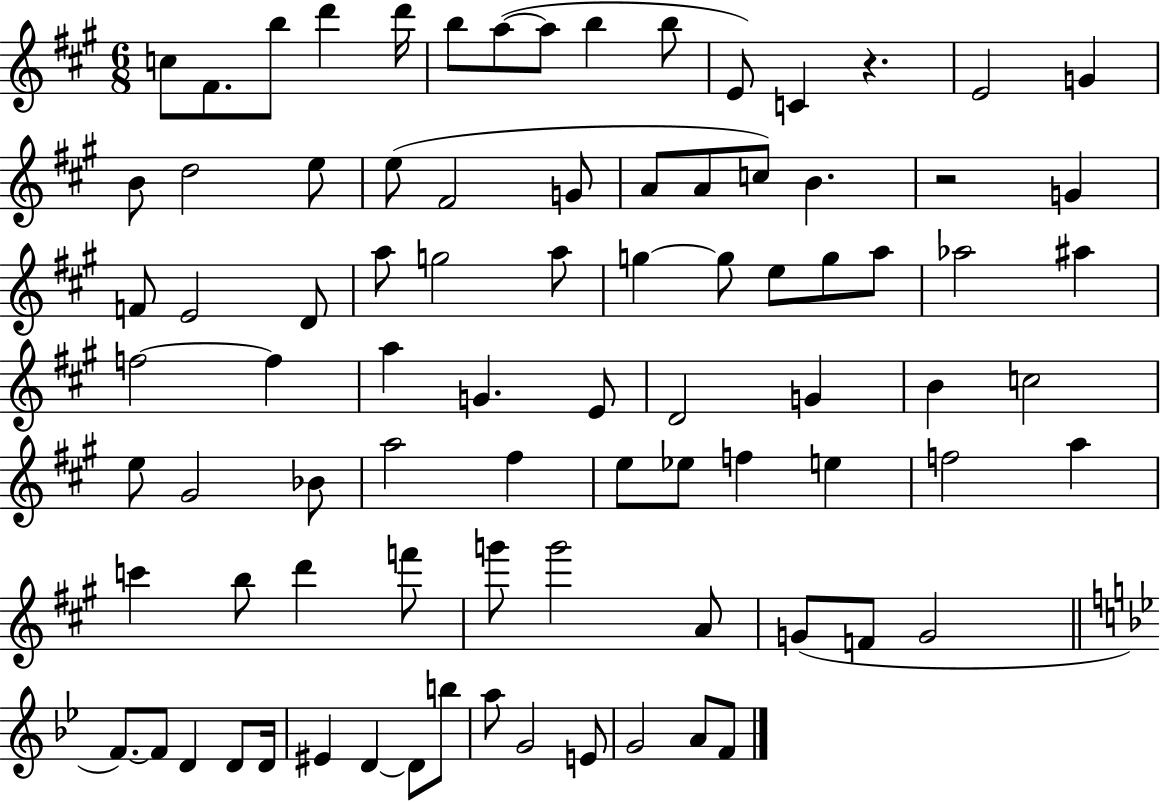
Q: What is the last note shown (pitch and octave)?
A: F4